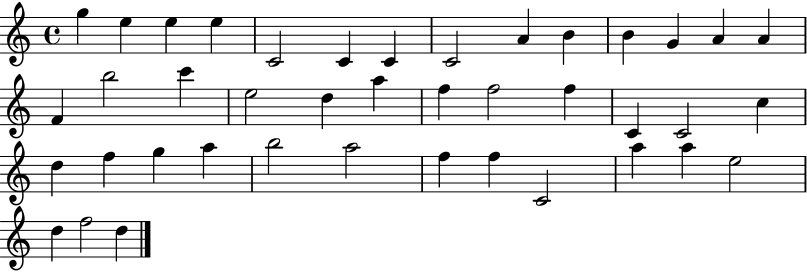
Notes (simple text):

G5/q E5/q E5/q E5/q C4/h C4/q C4/q C4/h A4/q B4/q B4/q G4/q A4/q A4/q F4/q B5/h C6/q E5/h D5/q A5/q F5/q F5/h F5/q C4/q C4/h C5/q D5/q F5/q G5/q A5/q B5/h A5/h F5/q F5/q C4/h A5/q A5/q E5/h D5/q F5/h D5/q